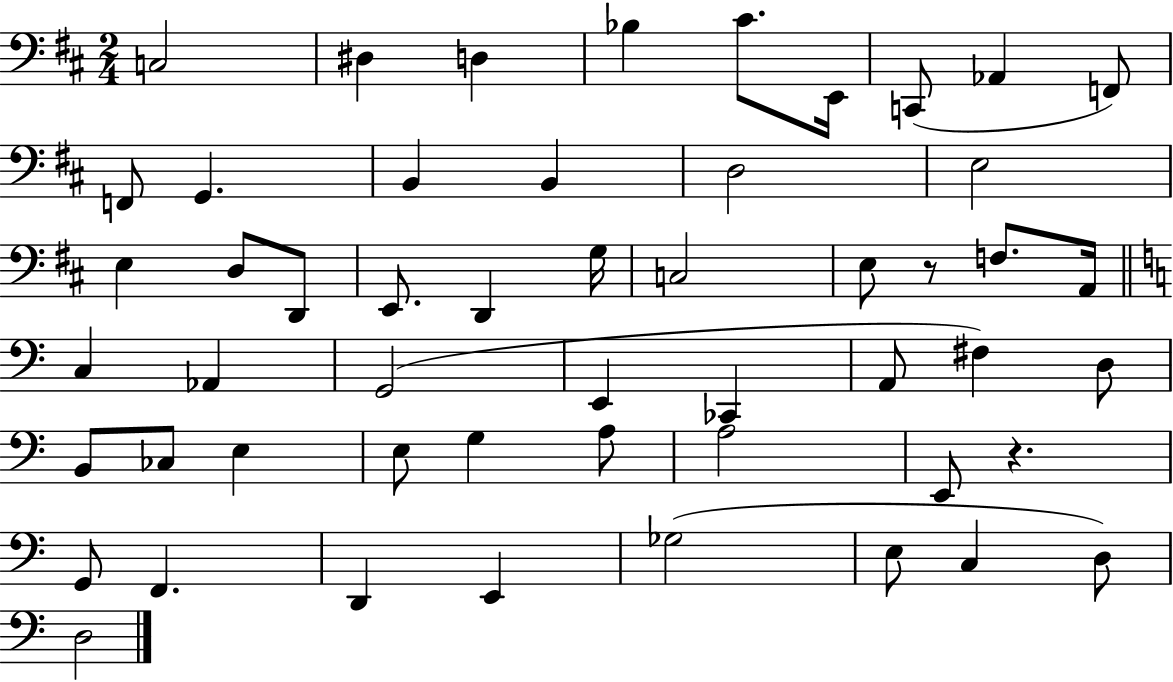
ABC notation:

X:1
T:
M:2/4
L:1/8
K:D clef=bass
=C,4 | ^D,2 =D,2 | _B,2 C3/2 E,,/2 | (=C,, _A,,2 =F,,) |
=F,, G,,3 | B,,2 B,,2 | D,4 | E,4 |
E,2 D, D,, | E,,3/2 D,,2 G,/2 | =C,4 | E, z =F,3/2 A,,/2 ||
K:Am clef=bass
C,2 _A,,2 | (G,,4 | E,,2 _C,,2 | A,, ^F,2) D, |
B,, _C, E,2 | E, G,2 A, | A,4 | E,, z3 |
G,, F,,3 | D,,2 E,,2 | (_G,4 | E, C,2 D,) |
D,4 |]